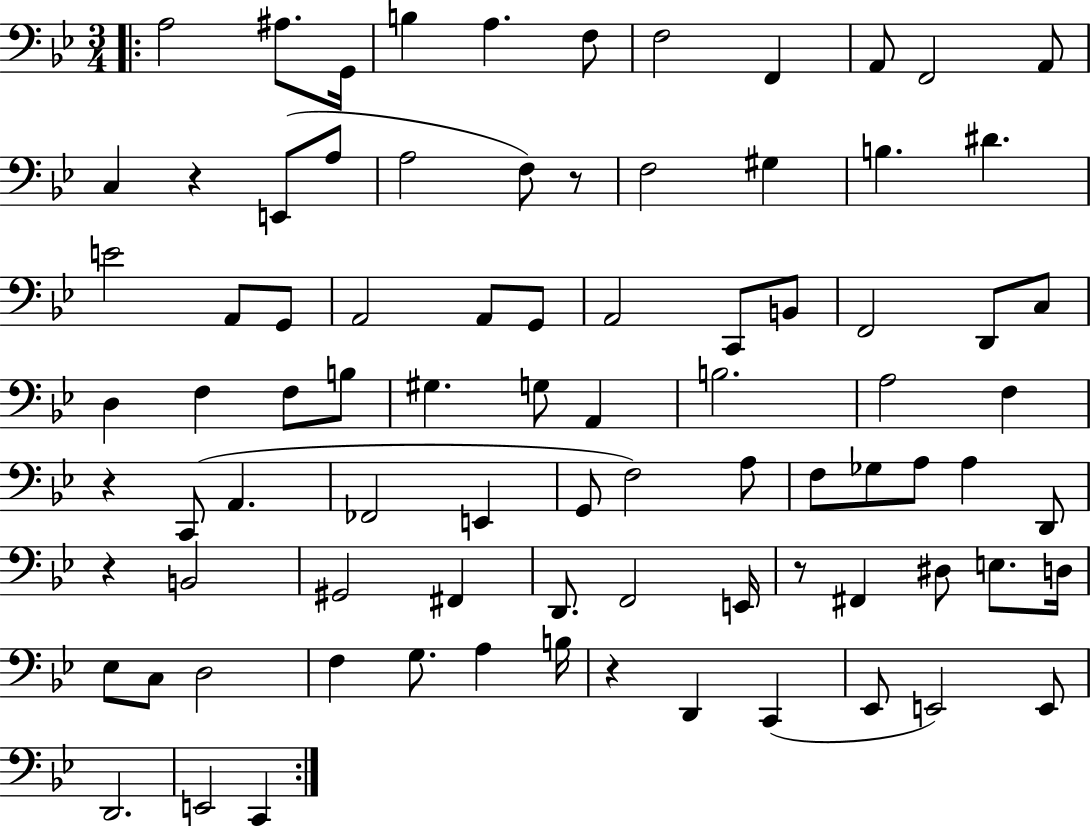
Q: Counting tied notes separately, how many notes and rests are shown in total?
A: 85